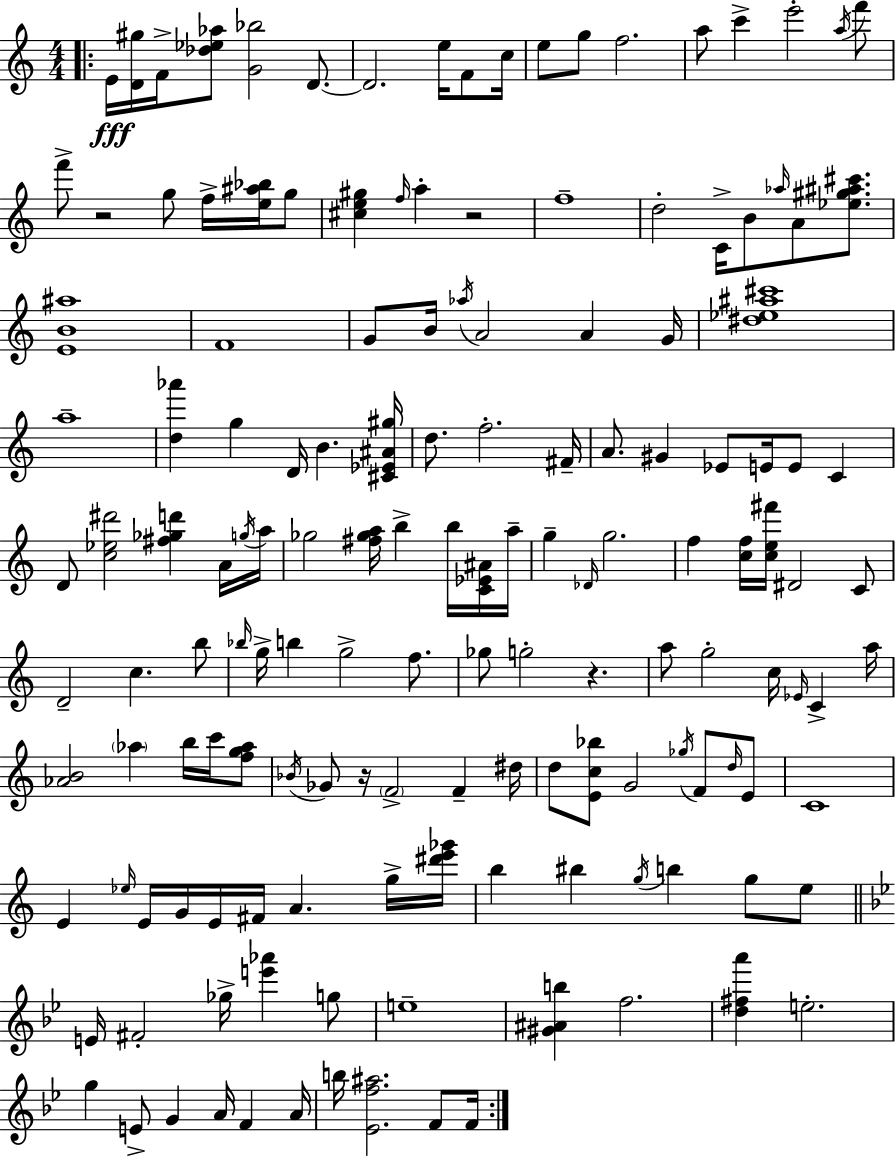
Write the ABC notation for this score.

X:1
T:
M:4/4
L:1/8
K:Am
|: !fff!E/2 [D^g]/2 !accent!F/2 [_d_e_a] [=G_b]4 =D3/2- | D6 e/2 F c/2 | e g f6 | a !accent!c'2 .e'4 {/a/2} f' |
!accent!f' z4 g !accent!f/2 [e^a_b]/2 g | [^ce^g]2 {f/2} .a2 z4 | !tenuto!f8 | .d4 !accent!C/2 B {_a/2} =A [_e^g^a^c']3/2 |
[EB^a]8 | F8 | G B/2 {/_a/2} =A4 =A2 G/2 | [^d_e^a^c']8 |
!tenuto!a8 | [d_a']2 g2 D/2 B3 [^C_E^A^g]/2 | d3/2 .f6 !tenuto!^F/2 | A3/2 ^G2 _E =E/2 =E C2 |
D [c_e^d']4 [^f_g=d']2 A/2 {/=g/2} a/2 | _g4 [^f_ga]/2 !accent!b2 b/2 [C_E^A]/2 !tenuto!=a/2 | !tenuto!g2 {_D/2} g6 | f2 [cf]/2 [ce^f']/2 ^D4 C |
!tenuto!D4 c3 b | {_b/2} !accent!g/2 =b2 !accent!g4 f3/2 | _g .=g4 z3 | a .g4 c/2 {_E/2} !accent!C2 a/2 |
[_AB]4 _a2 b/2 c'/2 [fg_a] | {/_B/2} _G z/2 !accent!F4 !tenuto!F2 ^d/2 | d [Ec_b] G4 {/_g/2} F {d/2} E | C8 |
E2 {_e/2} =E/2 G/2 =E/2 ^F/2 A3 !accent!g/2 [^d'=e'_g']/2 | b2 ^b2 {/g/2} =b2 g e ||
K:Bb
=E/2 .^F4 !accent!_g/2 [=e'_a']2 =g | !tenuto!=e8 | [^G^A=b]2 f6 | [d^fa']2 .=e6 |
g2 !accent!=E G2 A/2 F2 A/2 | =b/2 [Ef^a]6 F F/2 :|